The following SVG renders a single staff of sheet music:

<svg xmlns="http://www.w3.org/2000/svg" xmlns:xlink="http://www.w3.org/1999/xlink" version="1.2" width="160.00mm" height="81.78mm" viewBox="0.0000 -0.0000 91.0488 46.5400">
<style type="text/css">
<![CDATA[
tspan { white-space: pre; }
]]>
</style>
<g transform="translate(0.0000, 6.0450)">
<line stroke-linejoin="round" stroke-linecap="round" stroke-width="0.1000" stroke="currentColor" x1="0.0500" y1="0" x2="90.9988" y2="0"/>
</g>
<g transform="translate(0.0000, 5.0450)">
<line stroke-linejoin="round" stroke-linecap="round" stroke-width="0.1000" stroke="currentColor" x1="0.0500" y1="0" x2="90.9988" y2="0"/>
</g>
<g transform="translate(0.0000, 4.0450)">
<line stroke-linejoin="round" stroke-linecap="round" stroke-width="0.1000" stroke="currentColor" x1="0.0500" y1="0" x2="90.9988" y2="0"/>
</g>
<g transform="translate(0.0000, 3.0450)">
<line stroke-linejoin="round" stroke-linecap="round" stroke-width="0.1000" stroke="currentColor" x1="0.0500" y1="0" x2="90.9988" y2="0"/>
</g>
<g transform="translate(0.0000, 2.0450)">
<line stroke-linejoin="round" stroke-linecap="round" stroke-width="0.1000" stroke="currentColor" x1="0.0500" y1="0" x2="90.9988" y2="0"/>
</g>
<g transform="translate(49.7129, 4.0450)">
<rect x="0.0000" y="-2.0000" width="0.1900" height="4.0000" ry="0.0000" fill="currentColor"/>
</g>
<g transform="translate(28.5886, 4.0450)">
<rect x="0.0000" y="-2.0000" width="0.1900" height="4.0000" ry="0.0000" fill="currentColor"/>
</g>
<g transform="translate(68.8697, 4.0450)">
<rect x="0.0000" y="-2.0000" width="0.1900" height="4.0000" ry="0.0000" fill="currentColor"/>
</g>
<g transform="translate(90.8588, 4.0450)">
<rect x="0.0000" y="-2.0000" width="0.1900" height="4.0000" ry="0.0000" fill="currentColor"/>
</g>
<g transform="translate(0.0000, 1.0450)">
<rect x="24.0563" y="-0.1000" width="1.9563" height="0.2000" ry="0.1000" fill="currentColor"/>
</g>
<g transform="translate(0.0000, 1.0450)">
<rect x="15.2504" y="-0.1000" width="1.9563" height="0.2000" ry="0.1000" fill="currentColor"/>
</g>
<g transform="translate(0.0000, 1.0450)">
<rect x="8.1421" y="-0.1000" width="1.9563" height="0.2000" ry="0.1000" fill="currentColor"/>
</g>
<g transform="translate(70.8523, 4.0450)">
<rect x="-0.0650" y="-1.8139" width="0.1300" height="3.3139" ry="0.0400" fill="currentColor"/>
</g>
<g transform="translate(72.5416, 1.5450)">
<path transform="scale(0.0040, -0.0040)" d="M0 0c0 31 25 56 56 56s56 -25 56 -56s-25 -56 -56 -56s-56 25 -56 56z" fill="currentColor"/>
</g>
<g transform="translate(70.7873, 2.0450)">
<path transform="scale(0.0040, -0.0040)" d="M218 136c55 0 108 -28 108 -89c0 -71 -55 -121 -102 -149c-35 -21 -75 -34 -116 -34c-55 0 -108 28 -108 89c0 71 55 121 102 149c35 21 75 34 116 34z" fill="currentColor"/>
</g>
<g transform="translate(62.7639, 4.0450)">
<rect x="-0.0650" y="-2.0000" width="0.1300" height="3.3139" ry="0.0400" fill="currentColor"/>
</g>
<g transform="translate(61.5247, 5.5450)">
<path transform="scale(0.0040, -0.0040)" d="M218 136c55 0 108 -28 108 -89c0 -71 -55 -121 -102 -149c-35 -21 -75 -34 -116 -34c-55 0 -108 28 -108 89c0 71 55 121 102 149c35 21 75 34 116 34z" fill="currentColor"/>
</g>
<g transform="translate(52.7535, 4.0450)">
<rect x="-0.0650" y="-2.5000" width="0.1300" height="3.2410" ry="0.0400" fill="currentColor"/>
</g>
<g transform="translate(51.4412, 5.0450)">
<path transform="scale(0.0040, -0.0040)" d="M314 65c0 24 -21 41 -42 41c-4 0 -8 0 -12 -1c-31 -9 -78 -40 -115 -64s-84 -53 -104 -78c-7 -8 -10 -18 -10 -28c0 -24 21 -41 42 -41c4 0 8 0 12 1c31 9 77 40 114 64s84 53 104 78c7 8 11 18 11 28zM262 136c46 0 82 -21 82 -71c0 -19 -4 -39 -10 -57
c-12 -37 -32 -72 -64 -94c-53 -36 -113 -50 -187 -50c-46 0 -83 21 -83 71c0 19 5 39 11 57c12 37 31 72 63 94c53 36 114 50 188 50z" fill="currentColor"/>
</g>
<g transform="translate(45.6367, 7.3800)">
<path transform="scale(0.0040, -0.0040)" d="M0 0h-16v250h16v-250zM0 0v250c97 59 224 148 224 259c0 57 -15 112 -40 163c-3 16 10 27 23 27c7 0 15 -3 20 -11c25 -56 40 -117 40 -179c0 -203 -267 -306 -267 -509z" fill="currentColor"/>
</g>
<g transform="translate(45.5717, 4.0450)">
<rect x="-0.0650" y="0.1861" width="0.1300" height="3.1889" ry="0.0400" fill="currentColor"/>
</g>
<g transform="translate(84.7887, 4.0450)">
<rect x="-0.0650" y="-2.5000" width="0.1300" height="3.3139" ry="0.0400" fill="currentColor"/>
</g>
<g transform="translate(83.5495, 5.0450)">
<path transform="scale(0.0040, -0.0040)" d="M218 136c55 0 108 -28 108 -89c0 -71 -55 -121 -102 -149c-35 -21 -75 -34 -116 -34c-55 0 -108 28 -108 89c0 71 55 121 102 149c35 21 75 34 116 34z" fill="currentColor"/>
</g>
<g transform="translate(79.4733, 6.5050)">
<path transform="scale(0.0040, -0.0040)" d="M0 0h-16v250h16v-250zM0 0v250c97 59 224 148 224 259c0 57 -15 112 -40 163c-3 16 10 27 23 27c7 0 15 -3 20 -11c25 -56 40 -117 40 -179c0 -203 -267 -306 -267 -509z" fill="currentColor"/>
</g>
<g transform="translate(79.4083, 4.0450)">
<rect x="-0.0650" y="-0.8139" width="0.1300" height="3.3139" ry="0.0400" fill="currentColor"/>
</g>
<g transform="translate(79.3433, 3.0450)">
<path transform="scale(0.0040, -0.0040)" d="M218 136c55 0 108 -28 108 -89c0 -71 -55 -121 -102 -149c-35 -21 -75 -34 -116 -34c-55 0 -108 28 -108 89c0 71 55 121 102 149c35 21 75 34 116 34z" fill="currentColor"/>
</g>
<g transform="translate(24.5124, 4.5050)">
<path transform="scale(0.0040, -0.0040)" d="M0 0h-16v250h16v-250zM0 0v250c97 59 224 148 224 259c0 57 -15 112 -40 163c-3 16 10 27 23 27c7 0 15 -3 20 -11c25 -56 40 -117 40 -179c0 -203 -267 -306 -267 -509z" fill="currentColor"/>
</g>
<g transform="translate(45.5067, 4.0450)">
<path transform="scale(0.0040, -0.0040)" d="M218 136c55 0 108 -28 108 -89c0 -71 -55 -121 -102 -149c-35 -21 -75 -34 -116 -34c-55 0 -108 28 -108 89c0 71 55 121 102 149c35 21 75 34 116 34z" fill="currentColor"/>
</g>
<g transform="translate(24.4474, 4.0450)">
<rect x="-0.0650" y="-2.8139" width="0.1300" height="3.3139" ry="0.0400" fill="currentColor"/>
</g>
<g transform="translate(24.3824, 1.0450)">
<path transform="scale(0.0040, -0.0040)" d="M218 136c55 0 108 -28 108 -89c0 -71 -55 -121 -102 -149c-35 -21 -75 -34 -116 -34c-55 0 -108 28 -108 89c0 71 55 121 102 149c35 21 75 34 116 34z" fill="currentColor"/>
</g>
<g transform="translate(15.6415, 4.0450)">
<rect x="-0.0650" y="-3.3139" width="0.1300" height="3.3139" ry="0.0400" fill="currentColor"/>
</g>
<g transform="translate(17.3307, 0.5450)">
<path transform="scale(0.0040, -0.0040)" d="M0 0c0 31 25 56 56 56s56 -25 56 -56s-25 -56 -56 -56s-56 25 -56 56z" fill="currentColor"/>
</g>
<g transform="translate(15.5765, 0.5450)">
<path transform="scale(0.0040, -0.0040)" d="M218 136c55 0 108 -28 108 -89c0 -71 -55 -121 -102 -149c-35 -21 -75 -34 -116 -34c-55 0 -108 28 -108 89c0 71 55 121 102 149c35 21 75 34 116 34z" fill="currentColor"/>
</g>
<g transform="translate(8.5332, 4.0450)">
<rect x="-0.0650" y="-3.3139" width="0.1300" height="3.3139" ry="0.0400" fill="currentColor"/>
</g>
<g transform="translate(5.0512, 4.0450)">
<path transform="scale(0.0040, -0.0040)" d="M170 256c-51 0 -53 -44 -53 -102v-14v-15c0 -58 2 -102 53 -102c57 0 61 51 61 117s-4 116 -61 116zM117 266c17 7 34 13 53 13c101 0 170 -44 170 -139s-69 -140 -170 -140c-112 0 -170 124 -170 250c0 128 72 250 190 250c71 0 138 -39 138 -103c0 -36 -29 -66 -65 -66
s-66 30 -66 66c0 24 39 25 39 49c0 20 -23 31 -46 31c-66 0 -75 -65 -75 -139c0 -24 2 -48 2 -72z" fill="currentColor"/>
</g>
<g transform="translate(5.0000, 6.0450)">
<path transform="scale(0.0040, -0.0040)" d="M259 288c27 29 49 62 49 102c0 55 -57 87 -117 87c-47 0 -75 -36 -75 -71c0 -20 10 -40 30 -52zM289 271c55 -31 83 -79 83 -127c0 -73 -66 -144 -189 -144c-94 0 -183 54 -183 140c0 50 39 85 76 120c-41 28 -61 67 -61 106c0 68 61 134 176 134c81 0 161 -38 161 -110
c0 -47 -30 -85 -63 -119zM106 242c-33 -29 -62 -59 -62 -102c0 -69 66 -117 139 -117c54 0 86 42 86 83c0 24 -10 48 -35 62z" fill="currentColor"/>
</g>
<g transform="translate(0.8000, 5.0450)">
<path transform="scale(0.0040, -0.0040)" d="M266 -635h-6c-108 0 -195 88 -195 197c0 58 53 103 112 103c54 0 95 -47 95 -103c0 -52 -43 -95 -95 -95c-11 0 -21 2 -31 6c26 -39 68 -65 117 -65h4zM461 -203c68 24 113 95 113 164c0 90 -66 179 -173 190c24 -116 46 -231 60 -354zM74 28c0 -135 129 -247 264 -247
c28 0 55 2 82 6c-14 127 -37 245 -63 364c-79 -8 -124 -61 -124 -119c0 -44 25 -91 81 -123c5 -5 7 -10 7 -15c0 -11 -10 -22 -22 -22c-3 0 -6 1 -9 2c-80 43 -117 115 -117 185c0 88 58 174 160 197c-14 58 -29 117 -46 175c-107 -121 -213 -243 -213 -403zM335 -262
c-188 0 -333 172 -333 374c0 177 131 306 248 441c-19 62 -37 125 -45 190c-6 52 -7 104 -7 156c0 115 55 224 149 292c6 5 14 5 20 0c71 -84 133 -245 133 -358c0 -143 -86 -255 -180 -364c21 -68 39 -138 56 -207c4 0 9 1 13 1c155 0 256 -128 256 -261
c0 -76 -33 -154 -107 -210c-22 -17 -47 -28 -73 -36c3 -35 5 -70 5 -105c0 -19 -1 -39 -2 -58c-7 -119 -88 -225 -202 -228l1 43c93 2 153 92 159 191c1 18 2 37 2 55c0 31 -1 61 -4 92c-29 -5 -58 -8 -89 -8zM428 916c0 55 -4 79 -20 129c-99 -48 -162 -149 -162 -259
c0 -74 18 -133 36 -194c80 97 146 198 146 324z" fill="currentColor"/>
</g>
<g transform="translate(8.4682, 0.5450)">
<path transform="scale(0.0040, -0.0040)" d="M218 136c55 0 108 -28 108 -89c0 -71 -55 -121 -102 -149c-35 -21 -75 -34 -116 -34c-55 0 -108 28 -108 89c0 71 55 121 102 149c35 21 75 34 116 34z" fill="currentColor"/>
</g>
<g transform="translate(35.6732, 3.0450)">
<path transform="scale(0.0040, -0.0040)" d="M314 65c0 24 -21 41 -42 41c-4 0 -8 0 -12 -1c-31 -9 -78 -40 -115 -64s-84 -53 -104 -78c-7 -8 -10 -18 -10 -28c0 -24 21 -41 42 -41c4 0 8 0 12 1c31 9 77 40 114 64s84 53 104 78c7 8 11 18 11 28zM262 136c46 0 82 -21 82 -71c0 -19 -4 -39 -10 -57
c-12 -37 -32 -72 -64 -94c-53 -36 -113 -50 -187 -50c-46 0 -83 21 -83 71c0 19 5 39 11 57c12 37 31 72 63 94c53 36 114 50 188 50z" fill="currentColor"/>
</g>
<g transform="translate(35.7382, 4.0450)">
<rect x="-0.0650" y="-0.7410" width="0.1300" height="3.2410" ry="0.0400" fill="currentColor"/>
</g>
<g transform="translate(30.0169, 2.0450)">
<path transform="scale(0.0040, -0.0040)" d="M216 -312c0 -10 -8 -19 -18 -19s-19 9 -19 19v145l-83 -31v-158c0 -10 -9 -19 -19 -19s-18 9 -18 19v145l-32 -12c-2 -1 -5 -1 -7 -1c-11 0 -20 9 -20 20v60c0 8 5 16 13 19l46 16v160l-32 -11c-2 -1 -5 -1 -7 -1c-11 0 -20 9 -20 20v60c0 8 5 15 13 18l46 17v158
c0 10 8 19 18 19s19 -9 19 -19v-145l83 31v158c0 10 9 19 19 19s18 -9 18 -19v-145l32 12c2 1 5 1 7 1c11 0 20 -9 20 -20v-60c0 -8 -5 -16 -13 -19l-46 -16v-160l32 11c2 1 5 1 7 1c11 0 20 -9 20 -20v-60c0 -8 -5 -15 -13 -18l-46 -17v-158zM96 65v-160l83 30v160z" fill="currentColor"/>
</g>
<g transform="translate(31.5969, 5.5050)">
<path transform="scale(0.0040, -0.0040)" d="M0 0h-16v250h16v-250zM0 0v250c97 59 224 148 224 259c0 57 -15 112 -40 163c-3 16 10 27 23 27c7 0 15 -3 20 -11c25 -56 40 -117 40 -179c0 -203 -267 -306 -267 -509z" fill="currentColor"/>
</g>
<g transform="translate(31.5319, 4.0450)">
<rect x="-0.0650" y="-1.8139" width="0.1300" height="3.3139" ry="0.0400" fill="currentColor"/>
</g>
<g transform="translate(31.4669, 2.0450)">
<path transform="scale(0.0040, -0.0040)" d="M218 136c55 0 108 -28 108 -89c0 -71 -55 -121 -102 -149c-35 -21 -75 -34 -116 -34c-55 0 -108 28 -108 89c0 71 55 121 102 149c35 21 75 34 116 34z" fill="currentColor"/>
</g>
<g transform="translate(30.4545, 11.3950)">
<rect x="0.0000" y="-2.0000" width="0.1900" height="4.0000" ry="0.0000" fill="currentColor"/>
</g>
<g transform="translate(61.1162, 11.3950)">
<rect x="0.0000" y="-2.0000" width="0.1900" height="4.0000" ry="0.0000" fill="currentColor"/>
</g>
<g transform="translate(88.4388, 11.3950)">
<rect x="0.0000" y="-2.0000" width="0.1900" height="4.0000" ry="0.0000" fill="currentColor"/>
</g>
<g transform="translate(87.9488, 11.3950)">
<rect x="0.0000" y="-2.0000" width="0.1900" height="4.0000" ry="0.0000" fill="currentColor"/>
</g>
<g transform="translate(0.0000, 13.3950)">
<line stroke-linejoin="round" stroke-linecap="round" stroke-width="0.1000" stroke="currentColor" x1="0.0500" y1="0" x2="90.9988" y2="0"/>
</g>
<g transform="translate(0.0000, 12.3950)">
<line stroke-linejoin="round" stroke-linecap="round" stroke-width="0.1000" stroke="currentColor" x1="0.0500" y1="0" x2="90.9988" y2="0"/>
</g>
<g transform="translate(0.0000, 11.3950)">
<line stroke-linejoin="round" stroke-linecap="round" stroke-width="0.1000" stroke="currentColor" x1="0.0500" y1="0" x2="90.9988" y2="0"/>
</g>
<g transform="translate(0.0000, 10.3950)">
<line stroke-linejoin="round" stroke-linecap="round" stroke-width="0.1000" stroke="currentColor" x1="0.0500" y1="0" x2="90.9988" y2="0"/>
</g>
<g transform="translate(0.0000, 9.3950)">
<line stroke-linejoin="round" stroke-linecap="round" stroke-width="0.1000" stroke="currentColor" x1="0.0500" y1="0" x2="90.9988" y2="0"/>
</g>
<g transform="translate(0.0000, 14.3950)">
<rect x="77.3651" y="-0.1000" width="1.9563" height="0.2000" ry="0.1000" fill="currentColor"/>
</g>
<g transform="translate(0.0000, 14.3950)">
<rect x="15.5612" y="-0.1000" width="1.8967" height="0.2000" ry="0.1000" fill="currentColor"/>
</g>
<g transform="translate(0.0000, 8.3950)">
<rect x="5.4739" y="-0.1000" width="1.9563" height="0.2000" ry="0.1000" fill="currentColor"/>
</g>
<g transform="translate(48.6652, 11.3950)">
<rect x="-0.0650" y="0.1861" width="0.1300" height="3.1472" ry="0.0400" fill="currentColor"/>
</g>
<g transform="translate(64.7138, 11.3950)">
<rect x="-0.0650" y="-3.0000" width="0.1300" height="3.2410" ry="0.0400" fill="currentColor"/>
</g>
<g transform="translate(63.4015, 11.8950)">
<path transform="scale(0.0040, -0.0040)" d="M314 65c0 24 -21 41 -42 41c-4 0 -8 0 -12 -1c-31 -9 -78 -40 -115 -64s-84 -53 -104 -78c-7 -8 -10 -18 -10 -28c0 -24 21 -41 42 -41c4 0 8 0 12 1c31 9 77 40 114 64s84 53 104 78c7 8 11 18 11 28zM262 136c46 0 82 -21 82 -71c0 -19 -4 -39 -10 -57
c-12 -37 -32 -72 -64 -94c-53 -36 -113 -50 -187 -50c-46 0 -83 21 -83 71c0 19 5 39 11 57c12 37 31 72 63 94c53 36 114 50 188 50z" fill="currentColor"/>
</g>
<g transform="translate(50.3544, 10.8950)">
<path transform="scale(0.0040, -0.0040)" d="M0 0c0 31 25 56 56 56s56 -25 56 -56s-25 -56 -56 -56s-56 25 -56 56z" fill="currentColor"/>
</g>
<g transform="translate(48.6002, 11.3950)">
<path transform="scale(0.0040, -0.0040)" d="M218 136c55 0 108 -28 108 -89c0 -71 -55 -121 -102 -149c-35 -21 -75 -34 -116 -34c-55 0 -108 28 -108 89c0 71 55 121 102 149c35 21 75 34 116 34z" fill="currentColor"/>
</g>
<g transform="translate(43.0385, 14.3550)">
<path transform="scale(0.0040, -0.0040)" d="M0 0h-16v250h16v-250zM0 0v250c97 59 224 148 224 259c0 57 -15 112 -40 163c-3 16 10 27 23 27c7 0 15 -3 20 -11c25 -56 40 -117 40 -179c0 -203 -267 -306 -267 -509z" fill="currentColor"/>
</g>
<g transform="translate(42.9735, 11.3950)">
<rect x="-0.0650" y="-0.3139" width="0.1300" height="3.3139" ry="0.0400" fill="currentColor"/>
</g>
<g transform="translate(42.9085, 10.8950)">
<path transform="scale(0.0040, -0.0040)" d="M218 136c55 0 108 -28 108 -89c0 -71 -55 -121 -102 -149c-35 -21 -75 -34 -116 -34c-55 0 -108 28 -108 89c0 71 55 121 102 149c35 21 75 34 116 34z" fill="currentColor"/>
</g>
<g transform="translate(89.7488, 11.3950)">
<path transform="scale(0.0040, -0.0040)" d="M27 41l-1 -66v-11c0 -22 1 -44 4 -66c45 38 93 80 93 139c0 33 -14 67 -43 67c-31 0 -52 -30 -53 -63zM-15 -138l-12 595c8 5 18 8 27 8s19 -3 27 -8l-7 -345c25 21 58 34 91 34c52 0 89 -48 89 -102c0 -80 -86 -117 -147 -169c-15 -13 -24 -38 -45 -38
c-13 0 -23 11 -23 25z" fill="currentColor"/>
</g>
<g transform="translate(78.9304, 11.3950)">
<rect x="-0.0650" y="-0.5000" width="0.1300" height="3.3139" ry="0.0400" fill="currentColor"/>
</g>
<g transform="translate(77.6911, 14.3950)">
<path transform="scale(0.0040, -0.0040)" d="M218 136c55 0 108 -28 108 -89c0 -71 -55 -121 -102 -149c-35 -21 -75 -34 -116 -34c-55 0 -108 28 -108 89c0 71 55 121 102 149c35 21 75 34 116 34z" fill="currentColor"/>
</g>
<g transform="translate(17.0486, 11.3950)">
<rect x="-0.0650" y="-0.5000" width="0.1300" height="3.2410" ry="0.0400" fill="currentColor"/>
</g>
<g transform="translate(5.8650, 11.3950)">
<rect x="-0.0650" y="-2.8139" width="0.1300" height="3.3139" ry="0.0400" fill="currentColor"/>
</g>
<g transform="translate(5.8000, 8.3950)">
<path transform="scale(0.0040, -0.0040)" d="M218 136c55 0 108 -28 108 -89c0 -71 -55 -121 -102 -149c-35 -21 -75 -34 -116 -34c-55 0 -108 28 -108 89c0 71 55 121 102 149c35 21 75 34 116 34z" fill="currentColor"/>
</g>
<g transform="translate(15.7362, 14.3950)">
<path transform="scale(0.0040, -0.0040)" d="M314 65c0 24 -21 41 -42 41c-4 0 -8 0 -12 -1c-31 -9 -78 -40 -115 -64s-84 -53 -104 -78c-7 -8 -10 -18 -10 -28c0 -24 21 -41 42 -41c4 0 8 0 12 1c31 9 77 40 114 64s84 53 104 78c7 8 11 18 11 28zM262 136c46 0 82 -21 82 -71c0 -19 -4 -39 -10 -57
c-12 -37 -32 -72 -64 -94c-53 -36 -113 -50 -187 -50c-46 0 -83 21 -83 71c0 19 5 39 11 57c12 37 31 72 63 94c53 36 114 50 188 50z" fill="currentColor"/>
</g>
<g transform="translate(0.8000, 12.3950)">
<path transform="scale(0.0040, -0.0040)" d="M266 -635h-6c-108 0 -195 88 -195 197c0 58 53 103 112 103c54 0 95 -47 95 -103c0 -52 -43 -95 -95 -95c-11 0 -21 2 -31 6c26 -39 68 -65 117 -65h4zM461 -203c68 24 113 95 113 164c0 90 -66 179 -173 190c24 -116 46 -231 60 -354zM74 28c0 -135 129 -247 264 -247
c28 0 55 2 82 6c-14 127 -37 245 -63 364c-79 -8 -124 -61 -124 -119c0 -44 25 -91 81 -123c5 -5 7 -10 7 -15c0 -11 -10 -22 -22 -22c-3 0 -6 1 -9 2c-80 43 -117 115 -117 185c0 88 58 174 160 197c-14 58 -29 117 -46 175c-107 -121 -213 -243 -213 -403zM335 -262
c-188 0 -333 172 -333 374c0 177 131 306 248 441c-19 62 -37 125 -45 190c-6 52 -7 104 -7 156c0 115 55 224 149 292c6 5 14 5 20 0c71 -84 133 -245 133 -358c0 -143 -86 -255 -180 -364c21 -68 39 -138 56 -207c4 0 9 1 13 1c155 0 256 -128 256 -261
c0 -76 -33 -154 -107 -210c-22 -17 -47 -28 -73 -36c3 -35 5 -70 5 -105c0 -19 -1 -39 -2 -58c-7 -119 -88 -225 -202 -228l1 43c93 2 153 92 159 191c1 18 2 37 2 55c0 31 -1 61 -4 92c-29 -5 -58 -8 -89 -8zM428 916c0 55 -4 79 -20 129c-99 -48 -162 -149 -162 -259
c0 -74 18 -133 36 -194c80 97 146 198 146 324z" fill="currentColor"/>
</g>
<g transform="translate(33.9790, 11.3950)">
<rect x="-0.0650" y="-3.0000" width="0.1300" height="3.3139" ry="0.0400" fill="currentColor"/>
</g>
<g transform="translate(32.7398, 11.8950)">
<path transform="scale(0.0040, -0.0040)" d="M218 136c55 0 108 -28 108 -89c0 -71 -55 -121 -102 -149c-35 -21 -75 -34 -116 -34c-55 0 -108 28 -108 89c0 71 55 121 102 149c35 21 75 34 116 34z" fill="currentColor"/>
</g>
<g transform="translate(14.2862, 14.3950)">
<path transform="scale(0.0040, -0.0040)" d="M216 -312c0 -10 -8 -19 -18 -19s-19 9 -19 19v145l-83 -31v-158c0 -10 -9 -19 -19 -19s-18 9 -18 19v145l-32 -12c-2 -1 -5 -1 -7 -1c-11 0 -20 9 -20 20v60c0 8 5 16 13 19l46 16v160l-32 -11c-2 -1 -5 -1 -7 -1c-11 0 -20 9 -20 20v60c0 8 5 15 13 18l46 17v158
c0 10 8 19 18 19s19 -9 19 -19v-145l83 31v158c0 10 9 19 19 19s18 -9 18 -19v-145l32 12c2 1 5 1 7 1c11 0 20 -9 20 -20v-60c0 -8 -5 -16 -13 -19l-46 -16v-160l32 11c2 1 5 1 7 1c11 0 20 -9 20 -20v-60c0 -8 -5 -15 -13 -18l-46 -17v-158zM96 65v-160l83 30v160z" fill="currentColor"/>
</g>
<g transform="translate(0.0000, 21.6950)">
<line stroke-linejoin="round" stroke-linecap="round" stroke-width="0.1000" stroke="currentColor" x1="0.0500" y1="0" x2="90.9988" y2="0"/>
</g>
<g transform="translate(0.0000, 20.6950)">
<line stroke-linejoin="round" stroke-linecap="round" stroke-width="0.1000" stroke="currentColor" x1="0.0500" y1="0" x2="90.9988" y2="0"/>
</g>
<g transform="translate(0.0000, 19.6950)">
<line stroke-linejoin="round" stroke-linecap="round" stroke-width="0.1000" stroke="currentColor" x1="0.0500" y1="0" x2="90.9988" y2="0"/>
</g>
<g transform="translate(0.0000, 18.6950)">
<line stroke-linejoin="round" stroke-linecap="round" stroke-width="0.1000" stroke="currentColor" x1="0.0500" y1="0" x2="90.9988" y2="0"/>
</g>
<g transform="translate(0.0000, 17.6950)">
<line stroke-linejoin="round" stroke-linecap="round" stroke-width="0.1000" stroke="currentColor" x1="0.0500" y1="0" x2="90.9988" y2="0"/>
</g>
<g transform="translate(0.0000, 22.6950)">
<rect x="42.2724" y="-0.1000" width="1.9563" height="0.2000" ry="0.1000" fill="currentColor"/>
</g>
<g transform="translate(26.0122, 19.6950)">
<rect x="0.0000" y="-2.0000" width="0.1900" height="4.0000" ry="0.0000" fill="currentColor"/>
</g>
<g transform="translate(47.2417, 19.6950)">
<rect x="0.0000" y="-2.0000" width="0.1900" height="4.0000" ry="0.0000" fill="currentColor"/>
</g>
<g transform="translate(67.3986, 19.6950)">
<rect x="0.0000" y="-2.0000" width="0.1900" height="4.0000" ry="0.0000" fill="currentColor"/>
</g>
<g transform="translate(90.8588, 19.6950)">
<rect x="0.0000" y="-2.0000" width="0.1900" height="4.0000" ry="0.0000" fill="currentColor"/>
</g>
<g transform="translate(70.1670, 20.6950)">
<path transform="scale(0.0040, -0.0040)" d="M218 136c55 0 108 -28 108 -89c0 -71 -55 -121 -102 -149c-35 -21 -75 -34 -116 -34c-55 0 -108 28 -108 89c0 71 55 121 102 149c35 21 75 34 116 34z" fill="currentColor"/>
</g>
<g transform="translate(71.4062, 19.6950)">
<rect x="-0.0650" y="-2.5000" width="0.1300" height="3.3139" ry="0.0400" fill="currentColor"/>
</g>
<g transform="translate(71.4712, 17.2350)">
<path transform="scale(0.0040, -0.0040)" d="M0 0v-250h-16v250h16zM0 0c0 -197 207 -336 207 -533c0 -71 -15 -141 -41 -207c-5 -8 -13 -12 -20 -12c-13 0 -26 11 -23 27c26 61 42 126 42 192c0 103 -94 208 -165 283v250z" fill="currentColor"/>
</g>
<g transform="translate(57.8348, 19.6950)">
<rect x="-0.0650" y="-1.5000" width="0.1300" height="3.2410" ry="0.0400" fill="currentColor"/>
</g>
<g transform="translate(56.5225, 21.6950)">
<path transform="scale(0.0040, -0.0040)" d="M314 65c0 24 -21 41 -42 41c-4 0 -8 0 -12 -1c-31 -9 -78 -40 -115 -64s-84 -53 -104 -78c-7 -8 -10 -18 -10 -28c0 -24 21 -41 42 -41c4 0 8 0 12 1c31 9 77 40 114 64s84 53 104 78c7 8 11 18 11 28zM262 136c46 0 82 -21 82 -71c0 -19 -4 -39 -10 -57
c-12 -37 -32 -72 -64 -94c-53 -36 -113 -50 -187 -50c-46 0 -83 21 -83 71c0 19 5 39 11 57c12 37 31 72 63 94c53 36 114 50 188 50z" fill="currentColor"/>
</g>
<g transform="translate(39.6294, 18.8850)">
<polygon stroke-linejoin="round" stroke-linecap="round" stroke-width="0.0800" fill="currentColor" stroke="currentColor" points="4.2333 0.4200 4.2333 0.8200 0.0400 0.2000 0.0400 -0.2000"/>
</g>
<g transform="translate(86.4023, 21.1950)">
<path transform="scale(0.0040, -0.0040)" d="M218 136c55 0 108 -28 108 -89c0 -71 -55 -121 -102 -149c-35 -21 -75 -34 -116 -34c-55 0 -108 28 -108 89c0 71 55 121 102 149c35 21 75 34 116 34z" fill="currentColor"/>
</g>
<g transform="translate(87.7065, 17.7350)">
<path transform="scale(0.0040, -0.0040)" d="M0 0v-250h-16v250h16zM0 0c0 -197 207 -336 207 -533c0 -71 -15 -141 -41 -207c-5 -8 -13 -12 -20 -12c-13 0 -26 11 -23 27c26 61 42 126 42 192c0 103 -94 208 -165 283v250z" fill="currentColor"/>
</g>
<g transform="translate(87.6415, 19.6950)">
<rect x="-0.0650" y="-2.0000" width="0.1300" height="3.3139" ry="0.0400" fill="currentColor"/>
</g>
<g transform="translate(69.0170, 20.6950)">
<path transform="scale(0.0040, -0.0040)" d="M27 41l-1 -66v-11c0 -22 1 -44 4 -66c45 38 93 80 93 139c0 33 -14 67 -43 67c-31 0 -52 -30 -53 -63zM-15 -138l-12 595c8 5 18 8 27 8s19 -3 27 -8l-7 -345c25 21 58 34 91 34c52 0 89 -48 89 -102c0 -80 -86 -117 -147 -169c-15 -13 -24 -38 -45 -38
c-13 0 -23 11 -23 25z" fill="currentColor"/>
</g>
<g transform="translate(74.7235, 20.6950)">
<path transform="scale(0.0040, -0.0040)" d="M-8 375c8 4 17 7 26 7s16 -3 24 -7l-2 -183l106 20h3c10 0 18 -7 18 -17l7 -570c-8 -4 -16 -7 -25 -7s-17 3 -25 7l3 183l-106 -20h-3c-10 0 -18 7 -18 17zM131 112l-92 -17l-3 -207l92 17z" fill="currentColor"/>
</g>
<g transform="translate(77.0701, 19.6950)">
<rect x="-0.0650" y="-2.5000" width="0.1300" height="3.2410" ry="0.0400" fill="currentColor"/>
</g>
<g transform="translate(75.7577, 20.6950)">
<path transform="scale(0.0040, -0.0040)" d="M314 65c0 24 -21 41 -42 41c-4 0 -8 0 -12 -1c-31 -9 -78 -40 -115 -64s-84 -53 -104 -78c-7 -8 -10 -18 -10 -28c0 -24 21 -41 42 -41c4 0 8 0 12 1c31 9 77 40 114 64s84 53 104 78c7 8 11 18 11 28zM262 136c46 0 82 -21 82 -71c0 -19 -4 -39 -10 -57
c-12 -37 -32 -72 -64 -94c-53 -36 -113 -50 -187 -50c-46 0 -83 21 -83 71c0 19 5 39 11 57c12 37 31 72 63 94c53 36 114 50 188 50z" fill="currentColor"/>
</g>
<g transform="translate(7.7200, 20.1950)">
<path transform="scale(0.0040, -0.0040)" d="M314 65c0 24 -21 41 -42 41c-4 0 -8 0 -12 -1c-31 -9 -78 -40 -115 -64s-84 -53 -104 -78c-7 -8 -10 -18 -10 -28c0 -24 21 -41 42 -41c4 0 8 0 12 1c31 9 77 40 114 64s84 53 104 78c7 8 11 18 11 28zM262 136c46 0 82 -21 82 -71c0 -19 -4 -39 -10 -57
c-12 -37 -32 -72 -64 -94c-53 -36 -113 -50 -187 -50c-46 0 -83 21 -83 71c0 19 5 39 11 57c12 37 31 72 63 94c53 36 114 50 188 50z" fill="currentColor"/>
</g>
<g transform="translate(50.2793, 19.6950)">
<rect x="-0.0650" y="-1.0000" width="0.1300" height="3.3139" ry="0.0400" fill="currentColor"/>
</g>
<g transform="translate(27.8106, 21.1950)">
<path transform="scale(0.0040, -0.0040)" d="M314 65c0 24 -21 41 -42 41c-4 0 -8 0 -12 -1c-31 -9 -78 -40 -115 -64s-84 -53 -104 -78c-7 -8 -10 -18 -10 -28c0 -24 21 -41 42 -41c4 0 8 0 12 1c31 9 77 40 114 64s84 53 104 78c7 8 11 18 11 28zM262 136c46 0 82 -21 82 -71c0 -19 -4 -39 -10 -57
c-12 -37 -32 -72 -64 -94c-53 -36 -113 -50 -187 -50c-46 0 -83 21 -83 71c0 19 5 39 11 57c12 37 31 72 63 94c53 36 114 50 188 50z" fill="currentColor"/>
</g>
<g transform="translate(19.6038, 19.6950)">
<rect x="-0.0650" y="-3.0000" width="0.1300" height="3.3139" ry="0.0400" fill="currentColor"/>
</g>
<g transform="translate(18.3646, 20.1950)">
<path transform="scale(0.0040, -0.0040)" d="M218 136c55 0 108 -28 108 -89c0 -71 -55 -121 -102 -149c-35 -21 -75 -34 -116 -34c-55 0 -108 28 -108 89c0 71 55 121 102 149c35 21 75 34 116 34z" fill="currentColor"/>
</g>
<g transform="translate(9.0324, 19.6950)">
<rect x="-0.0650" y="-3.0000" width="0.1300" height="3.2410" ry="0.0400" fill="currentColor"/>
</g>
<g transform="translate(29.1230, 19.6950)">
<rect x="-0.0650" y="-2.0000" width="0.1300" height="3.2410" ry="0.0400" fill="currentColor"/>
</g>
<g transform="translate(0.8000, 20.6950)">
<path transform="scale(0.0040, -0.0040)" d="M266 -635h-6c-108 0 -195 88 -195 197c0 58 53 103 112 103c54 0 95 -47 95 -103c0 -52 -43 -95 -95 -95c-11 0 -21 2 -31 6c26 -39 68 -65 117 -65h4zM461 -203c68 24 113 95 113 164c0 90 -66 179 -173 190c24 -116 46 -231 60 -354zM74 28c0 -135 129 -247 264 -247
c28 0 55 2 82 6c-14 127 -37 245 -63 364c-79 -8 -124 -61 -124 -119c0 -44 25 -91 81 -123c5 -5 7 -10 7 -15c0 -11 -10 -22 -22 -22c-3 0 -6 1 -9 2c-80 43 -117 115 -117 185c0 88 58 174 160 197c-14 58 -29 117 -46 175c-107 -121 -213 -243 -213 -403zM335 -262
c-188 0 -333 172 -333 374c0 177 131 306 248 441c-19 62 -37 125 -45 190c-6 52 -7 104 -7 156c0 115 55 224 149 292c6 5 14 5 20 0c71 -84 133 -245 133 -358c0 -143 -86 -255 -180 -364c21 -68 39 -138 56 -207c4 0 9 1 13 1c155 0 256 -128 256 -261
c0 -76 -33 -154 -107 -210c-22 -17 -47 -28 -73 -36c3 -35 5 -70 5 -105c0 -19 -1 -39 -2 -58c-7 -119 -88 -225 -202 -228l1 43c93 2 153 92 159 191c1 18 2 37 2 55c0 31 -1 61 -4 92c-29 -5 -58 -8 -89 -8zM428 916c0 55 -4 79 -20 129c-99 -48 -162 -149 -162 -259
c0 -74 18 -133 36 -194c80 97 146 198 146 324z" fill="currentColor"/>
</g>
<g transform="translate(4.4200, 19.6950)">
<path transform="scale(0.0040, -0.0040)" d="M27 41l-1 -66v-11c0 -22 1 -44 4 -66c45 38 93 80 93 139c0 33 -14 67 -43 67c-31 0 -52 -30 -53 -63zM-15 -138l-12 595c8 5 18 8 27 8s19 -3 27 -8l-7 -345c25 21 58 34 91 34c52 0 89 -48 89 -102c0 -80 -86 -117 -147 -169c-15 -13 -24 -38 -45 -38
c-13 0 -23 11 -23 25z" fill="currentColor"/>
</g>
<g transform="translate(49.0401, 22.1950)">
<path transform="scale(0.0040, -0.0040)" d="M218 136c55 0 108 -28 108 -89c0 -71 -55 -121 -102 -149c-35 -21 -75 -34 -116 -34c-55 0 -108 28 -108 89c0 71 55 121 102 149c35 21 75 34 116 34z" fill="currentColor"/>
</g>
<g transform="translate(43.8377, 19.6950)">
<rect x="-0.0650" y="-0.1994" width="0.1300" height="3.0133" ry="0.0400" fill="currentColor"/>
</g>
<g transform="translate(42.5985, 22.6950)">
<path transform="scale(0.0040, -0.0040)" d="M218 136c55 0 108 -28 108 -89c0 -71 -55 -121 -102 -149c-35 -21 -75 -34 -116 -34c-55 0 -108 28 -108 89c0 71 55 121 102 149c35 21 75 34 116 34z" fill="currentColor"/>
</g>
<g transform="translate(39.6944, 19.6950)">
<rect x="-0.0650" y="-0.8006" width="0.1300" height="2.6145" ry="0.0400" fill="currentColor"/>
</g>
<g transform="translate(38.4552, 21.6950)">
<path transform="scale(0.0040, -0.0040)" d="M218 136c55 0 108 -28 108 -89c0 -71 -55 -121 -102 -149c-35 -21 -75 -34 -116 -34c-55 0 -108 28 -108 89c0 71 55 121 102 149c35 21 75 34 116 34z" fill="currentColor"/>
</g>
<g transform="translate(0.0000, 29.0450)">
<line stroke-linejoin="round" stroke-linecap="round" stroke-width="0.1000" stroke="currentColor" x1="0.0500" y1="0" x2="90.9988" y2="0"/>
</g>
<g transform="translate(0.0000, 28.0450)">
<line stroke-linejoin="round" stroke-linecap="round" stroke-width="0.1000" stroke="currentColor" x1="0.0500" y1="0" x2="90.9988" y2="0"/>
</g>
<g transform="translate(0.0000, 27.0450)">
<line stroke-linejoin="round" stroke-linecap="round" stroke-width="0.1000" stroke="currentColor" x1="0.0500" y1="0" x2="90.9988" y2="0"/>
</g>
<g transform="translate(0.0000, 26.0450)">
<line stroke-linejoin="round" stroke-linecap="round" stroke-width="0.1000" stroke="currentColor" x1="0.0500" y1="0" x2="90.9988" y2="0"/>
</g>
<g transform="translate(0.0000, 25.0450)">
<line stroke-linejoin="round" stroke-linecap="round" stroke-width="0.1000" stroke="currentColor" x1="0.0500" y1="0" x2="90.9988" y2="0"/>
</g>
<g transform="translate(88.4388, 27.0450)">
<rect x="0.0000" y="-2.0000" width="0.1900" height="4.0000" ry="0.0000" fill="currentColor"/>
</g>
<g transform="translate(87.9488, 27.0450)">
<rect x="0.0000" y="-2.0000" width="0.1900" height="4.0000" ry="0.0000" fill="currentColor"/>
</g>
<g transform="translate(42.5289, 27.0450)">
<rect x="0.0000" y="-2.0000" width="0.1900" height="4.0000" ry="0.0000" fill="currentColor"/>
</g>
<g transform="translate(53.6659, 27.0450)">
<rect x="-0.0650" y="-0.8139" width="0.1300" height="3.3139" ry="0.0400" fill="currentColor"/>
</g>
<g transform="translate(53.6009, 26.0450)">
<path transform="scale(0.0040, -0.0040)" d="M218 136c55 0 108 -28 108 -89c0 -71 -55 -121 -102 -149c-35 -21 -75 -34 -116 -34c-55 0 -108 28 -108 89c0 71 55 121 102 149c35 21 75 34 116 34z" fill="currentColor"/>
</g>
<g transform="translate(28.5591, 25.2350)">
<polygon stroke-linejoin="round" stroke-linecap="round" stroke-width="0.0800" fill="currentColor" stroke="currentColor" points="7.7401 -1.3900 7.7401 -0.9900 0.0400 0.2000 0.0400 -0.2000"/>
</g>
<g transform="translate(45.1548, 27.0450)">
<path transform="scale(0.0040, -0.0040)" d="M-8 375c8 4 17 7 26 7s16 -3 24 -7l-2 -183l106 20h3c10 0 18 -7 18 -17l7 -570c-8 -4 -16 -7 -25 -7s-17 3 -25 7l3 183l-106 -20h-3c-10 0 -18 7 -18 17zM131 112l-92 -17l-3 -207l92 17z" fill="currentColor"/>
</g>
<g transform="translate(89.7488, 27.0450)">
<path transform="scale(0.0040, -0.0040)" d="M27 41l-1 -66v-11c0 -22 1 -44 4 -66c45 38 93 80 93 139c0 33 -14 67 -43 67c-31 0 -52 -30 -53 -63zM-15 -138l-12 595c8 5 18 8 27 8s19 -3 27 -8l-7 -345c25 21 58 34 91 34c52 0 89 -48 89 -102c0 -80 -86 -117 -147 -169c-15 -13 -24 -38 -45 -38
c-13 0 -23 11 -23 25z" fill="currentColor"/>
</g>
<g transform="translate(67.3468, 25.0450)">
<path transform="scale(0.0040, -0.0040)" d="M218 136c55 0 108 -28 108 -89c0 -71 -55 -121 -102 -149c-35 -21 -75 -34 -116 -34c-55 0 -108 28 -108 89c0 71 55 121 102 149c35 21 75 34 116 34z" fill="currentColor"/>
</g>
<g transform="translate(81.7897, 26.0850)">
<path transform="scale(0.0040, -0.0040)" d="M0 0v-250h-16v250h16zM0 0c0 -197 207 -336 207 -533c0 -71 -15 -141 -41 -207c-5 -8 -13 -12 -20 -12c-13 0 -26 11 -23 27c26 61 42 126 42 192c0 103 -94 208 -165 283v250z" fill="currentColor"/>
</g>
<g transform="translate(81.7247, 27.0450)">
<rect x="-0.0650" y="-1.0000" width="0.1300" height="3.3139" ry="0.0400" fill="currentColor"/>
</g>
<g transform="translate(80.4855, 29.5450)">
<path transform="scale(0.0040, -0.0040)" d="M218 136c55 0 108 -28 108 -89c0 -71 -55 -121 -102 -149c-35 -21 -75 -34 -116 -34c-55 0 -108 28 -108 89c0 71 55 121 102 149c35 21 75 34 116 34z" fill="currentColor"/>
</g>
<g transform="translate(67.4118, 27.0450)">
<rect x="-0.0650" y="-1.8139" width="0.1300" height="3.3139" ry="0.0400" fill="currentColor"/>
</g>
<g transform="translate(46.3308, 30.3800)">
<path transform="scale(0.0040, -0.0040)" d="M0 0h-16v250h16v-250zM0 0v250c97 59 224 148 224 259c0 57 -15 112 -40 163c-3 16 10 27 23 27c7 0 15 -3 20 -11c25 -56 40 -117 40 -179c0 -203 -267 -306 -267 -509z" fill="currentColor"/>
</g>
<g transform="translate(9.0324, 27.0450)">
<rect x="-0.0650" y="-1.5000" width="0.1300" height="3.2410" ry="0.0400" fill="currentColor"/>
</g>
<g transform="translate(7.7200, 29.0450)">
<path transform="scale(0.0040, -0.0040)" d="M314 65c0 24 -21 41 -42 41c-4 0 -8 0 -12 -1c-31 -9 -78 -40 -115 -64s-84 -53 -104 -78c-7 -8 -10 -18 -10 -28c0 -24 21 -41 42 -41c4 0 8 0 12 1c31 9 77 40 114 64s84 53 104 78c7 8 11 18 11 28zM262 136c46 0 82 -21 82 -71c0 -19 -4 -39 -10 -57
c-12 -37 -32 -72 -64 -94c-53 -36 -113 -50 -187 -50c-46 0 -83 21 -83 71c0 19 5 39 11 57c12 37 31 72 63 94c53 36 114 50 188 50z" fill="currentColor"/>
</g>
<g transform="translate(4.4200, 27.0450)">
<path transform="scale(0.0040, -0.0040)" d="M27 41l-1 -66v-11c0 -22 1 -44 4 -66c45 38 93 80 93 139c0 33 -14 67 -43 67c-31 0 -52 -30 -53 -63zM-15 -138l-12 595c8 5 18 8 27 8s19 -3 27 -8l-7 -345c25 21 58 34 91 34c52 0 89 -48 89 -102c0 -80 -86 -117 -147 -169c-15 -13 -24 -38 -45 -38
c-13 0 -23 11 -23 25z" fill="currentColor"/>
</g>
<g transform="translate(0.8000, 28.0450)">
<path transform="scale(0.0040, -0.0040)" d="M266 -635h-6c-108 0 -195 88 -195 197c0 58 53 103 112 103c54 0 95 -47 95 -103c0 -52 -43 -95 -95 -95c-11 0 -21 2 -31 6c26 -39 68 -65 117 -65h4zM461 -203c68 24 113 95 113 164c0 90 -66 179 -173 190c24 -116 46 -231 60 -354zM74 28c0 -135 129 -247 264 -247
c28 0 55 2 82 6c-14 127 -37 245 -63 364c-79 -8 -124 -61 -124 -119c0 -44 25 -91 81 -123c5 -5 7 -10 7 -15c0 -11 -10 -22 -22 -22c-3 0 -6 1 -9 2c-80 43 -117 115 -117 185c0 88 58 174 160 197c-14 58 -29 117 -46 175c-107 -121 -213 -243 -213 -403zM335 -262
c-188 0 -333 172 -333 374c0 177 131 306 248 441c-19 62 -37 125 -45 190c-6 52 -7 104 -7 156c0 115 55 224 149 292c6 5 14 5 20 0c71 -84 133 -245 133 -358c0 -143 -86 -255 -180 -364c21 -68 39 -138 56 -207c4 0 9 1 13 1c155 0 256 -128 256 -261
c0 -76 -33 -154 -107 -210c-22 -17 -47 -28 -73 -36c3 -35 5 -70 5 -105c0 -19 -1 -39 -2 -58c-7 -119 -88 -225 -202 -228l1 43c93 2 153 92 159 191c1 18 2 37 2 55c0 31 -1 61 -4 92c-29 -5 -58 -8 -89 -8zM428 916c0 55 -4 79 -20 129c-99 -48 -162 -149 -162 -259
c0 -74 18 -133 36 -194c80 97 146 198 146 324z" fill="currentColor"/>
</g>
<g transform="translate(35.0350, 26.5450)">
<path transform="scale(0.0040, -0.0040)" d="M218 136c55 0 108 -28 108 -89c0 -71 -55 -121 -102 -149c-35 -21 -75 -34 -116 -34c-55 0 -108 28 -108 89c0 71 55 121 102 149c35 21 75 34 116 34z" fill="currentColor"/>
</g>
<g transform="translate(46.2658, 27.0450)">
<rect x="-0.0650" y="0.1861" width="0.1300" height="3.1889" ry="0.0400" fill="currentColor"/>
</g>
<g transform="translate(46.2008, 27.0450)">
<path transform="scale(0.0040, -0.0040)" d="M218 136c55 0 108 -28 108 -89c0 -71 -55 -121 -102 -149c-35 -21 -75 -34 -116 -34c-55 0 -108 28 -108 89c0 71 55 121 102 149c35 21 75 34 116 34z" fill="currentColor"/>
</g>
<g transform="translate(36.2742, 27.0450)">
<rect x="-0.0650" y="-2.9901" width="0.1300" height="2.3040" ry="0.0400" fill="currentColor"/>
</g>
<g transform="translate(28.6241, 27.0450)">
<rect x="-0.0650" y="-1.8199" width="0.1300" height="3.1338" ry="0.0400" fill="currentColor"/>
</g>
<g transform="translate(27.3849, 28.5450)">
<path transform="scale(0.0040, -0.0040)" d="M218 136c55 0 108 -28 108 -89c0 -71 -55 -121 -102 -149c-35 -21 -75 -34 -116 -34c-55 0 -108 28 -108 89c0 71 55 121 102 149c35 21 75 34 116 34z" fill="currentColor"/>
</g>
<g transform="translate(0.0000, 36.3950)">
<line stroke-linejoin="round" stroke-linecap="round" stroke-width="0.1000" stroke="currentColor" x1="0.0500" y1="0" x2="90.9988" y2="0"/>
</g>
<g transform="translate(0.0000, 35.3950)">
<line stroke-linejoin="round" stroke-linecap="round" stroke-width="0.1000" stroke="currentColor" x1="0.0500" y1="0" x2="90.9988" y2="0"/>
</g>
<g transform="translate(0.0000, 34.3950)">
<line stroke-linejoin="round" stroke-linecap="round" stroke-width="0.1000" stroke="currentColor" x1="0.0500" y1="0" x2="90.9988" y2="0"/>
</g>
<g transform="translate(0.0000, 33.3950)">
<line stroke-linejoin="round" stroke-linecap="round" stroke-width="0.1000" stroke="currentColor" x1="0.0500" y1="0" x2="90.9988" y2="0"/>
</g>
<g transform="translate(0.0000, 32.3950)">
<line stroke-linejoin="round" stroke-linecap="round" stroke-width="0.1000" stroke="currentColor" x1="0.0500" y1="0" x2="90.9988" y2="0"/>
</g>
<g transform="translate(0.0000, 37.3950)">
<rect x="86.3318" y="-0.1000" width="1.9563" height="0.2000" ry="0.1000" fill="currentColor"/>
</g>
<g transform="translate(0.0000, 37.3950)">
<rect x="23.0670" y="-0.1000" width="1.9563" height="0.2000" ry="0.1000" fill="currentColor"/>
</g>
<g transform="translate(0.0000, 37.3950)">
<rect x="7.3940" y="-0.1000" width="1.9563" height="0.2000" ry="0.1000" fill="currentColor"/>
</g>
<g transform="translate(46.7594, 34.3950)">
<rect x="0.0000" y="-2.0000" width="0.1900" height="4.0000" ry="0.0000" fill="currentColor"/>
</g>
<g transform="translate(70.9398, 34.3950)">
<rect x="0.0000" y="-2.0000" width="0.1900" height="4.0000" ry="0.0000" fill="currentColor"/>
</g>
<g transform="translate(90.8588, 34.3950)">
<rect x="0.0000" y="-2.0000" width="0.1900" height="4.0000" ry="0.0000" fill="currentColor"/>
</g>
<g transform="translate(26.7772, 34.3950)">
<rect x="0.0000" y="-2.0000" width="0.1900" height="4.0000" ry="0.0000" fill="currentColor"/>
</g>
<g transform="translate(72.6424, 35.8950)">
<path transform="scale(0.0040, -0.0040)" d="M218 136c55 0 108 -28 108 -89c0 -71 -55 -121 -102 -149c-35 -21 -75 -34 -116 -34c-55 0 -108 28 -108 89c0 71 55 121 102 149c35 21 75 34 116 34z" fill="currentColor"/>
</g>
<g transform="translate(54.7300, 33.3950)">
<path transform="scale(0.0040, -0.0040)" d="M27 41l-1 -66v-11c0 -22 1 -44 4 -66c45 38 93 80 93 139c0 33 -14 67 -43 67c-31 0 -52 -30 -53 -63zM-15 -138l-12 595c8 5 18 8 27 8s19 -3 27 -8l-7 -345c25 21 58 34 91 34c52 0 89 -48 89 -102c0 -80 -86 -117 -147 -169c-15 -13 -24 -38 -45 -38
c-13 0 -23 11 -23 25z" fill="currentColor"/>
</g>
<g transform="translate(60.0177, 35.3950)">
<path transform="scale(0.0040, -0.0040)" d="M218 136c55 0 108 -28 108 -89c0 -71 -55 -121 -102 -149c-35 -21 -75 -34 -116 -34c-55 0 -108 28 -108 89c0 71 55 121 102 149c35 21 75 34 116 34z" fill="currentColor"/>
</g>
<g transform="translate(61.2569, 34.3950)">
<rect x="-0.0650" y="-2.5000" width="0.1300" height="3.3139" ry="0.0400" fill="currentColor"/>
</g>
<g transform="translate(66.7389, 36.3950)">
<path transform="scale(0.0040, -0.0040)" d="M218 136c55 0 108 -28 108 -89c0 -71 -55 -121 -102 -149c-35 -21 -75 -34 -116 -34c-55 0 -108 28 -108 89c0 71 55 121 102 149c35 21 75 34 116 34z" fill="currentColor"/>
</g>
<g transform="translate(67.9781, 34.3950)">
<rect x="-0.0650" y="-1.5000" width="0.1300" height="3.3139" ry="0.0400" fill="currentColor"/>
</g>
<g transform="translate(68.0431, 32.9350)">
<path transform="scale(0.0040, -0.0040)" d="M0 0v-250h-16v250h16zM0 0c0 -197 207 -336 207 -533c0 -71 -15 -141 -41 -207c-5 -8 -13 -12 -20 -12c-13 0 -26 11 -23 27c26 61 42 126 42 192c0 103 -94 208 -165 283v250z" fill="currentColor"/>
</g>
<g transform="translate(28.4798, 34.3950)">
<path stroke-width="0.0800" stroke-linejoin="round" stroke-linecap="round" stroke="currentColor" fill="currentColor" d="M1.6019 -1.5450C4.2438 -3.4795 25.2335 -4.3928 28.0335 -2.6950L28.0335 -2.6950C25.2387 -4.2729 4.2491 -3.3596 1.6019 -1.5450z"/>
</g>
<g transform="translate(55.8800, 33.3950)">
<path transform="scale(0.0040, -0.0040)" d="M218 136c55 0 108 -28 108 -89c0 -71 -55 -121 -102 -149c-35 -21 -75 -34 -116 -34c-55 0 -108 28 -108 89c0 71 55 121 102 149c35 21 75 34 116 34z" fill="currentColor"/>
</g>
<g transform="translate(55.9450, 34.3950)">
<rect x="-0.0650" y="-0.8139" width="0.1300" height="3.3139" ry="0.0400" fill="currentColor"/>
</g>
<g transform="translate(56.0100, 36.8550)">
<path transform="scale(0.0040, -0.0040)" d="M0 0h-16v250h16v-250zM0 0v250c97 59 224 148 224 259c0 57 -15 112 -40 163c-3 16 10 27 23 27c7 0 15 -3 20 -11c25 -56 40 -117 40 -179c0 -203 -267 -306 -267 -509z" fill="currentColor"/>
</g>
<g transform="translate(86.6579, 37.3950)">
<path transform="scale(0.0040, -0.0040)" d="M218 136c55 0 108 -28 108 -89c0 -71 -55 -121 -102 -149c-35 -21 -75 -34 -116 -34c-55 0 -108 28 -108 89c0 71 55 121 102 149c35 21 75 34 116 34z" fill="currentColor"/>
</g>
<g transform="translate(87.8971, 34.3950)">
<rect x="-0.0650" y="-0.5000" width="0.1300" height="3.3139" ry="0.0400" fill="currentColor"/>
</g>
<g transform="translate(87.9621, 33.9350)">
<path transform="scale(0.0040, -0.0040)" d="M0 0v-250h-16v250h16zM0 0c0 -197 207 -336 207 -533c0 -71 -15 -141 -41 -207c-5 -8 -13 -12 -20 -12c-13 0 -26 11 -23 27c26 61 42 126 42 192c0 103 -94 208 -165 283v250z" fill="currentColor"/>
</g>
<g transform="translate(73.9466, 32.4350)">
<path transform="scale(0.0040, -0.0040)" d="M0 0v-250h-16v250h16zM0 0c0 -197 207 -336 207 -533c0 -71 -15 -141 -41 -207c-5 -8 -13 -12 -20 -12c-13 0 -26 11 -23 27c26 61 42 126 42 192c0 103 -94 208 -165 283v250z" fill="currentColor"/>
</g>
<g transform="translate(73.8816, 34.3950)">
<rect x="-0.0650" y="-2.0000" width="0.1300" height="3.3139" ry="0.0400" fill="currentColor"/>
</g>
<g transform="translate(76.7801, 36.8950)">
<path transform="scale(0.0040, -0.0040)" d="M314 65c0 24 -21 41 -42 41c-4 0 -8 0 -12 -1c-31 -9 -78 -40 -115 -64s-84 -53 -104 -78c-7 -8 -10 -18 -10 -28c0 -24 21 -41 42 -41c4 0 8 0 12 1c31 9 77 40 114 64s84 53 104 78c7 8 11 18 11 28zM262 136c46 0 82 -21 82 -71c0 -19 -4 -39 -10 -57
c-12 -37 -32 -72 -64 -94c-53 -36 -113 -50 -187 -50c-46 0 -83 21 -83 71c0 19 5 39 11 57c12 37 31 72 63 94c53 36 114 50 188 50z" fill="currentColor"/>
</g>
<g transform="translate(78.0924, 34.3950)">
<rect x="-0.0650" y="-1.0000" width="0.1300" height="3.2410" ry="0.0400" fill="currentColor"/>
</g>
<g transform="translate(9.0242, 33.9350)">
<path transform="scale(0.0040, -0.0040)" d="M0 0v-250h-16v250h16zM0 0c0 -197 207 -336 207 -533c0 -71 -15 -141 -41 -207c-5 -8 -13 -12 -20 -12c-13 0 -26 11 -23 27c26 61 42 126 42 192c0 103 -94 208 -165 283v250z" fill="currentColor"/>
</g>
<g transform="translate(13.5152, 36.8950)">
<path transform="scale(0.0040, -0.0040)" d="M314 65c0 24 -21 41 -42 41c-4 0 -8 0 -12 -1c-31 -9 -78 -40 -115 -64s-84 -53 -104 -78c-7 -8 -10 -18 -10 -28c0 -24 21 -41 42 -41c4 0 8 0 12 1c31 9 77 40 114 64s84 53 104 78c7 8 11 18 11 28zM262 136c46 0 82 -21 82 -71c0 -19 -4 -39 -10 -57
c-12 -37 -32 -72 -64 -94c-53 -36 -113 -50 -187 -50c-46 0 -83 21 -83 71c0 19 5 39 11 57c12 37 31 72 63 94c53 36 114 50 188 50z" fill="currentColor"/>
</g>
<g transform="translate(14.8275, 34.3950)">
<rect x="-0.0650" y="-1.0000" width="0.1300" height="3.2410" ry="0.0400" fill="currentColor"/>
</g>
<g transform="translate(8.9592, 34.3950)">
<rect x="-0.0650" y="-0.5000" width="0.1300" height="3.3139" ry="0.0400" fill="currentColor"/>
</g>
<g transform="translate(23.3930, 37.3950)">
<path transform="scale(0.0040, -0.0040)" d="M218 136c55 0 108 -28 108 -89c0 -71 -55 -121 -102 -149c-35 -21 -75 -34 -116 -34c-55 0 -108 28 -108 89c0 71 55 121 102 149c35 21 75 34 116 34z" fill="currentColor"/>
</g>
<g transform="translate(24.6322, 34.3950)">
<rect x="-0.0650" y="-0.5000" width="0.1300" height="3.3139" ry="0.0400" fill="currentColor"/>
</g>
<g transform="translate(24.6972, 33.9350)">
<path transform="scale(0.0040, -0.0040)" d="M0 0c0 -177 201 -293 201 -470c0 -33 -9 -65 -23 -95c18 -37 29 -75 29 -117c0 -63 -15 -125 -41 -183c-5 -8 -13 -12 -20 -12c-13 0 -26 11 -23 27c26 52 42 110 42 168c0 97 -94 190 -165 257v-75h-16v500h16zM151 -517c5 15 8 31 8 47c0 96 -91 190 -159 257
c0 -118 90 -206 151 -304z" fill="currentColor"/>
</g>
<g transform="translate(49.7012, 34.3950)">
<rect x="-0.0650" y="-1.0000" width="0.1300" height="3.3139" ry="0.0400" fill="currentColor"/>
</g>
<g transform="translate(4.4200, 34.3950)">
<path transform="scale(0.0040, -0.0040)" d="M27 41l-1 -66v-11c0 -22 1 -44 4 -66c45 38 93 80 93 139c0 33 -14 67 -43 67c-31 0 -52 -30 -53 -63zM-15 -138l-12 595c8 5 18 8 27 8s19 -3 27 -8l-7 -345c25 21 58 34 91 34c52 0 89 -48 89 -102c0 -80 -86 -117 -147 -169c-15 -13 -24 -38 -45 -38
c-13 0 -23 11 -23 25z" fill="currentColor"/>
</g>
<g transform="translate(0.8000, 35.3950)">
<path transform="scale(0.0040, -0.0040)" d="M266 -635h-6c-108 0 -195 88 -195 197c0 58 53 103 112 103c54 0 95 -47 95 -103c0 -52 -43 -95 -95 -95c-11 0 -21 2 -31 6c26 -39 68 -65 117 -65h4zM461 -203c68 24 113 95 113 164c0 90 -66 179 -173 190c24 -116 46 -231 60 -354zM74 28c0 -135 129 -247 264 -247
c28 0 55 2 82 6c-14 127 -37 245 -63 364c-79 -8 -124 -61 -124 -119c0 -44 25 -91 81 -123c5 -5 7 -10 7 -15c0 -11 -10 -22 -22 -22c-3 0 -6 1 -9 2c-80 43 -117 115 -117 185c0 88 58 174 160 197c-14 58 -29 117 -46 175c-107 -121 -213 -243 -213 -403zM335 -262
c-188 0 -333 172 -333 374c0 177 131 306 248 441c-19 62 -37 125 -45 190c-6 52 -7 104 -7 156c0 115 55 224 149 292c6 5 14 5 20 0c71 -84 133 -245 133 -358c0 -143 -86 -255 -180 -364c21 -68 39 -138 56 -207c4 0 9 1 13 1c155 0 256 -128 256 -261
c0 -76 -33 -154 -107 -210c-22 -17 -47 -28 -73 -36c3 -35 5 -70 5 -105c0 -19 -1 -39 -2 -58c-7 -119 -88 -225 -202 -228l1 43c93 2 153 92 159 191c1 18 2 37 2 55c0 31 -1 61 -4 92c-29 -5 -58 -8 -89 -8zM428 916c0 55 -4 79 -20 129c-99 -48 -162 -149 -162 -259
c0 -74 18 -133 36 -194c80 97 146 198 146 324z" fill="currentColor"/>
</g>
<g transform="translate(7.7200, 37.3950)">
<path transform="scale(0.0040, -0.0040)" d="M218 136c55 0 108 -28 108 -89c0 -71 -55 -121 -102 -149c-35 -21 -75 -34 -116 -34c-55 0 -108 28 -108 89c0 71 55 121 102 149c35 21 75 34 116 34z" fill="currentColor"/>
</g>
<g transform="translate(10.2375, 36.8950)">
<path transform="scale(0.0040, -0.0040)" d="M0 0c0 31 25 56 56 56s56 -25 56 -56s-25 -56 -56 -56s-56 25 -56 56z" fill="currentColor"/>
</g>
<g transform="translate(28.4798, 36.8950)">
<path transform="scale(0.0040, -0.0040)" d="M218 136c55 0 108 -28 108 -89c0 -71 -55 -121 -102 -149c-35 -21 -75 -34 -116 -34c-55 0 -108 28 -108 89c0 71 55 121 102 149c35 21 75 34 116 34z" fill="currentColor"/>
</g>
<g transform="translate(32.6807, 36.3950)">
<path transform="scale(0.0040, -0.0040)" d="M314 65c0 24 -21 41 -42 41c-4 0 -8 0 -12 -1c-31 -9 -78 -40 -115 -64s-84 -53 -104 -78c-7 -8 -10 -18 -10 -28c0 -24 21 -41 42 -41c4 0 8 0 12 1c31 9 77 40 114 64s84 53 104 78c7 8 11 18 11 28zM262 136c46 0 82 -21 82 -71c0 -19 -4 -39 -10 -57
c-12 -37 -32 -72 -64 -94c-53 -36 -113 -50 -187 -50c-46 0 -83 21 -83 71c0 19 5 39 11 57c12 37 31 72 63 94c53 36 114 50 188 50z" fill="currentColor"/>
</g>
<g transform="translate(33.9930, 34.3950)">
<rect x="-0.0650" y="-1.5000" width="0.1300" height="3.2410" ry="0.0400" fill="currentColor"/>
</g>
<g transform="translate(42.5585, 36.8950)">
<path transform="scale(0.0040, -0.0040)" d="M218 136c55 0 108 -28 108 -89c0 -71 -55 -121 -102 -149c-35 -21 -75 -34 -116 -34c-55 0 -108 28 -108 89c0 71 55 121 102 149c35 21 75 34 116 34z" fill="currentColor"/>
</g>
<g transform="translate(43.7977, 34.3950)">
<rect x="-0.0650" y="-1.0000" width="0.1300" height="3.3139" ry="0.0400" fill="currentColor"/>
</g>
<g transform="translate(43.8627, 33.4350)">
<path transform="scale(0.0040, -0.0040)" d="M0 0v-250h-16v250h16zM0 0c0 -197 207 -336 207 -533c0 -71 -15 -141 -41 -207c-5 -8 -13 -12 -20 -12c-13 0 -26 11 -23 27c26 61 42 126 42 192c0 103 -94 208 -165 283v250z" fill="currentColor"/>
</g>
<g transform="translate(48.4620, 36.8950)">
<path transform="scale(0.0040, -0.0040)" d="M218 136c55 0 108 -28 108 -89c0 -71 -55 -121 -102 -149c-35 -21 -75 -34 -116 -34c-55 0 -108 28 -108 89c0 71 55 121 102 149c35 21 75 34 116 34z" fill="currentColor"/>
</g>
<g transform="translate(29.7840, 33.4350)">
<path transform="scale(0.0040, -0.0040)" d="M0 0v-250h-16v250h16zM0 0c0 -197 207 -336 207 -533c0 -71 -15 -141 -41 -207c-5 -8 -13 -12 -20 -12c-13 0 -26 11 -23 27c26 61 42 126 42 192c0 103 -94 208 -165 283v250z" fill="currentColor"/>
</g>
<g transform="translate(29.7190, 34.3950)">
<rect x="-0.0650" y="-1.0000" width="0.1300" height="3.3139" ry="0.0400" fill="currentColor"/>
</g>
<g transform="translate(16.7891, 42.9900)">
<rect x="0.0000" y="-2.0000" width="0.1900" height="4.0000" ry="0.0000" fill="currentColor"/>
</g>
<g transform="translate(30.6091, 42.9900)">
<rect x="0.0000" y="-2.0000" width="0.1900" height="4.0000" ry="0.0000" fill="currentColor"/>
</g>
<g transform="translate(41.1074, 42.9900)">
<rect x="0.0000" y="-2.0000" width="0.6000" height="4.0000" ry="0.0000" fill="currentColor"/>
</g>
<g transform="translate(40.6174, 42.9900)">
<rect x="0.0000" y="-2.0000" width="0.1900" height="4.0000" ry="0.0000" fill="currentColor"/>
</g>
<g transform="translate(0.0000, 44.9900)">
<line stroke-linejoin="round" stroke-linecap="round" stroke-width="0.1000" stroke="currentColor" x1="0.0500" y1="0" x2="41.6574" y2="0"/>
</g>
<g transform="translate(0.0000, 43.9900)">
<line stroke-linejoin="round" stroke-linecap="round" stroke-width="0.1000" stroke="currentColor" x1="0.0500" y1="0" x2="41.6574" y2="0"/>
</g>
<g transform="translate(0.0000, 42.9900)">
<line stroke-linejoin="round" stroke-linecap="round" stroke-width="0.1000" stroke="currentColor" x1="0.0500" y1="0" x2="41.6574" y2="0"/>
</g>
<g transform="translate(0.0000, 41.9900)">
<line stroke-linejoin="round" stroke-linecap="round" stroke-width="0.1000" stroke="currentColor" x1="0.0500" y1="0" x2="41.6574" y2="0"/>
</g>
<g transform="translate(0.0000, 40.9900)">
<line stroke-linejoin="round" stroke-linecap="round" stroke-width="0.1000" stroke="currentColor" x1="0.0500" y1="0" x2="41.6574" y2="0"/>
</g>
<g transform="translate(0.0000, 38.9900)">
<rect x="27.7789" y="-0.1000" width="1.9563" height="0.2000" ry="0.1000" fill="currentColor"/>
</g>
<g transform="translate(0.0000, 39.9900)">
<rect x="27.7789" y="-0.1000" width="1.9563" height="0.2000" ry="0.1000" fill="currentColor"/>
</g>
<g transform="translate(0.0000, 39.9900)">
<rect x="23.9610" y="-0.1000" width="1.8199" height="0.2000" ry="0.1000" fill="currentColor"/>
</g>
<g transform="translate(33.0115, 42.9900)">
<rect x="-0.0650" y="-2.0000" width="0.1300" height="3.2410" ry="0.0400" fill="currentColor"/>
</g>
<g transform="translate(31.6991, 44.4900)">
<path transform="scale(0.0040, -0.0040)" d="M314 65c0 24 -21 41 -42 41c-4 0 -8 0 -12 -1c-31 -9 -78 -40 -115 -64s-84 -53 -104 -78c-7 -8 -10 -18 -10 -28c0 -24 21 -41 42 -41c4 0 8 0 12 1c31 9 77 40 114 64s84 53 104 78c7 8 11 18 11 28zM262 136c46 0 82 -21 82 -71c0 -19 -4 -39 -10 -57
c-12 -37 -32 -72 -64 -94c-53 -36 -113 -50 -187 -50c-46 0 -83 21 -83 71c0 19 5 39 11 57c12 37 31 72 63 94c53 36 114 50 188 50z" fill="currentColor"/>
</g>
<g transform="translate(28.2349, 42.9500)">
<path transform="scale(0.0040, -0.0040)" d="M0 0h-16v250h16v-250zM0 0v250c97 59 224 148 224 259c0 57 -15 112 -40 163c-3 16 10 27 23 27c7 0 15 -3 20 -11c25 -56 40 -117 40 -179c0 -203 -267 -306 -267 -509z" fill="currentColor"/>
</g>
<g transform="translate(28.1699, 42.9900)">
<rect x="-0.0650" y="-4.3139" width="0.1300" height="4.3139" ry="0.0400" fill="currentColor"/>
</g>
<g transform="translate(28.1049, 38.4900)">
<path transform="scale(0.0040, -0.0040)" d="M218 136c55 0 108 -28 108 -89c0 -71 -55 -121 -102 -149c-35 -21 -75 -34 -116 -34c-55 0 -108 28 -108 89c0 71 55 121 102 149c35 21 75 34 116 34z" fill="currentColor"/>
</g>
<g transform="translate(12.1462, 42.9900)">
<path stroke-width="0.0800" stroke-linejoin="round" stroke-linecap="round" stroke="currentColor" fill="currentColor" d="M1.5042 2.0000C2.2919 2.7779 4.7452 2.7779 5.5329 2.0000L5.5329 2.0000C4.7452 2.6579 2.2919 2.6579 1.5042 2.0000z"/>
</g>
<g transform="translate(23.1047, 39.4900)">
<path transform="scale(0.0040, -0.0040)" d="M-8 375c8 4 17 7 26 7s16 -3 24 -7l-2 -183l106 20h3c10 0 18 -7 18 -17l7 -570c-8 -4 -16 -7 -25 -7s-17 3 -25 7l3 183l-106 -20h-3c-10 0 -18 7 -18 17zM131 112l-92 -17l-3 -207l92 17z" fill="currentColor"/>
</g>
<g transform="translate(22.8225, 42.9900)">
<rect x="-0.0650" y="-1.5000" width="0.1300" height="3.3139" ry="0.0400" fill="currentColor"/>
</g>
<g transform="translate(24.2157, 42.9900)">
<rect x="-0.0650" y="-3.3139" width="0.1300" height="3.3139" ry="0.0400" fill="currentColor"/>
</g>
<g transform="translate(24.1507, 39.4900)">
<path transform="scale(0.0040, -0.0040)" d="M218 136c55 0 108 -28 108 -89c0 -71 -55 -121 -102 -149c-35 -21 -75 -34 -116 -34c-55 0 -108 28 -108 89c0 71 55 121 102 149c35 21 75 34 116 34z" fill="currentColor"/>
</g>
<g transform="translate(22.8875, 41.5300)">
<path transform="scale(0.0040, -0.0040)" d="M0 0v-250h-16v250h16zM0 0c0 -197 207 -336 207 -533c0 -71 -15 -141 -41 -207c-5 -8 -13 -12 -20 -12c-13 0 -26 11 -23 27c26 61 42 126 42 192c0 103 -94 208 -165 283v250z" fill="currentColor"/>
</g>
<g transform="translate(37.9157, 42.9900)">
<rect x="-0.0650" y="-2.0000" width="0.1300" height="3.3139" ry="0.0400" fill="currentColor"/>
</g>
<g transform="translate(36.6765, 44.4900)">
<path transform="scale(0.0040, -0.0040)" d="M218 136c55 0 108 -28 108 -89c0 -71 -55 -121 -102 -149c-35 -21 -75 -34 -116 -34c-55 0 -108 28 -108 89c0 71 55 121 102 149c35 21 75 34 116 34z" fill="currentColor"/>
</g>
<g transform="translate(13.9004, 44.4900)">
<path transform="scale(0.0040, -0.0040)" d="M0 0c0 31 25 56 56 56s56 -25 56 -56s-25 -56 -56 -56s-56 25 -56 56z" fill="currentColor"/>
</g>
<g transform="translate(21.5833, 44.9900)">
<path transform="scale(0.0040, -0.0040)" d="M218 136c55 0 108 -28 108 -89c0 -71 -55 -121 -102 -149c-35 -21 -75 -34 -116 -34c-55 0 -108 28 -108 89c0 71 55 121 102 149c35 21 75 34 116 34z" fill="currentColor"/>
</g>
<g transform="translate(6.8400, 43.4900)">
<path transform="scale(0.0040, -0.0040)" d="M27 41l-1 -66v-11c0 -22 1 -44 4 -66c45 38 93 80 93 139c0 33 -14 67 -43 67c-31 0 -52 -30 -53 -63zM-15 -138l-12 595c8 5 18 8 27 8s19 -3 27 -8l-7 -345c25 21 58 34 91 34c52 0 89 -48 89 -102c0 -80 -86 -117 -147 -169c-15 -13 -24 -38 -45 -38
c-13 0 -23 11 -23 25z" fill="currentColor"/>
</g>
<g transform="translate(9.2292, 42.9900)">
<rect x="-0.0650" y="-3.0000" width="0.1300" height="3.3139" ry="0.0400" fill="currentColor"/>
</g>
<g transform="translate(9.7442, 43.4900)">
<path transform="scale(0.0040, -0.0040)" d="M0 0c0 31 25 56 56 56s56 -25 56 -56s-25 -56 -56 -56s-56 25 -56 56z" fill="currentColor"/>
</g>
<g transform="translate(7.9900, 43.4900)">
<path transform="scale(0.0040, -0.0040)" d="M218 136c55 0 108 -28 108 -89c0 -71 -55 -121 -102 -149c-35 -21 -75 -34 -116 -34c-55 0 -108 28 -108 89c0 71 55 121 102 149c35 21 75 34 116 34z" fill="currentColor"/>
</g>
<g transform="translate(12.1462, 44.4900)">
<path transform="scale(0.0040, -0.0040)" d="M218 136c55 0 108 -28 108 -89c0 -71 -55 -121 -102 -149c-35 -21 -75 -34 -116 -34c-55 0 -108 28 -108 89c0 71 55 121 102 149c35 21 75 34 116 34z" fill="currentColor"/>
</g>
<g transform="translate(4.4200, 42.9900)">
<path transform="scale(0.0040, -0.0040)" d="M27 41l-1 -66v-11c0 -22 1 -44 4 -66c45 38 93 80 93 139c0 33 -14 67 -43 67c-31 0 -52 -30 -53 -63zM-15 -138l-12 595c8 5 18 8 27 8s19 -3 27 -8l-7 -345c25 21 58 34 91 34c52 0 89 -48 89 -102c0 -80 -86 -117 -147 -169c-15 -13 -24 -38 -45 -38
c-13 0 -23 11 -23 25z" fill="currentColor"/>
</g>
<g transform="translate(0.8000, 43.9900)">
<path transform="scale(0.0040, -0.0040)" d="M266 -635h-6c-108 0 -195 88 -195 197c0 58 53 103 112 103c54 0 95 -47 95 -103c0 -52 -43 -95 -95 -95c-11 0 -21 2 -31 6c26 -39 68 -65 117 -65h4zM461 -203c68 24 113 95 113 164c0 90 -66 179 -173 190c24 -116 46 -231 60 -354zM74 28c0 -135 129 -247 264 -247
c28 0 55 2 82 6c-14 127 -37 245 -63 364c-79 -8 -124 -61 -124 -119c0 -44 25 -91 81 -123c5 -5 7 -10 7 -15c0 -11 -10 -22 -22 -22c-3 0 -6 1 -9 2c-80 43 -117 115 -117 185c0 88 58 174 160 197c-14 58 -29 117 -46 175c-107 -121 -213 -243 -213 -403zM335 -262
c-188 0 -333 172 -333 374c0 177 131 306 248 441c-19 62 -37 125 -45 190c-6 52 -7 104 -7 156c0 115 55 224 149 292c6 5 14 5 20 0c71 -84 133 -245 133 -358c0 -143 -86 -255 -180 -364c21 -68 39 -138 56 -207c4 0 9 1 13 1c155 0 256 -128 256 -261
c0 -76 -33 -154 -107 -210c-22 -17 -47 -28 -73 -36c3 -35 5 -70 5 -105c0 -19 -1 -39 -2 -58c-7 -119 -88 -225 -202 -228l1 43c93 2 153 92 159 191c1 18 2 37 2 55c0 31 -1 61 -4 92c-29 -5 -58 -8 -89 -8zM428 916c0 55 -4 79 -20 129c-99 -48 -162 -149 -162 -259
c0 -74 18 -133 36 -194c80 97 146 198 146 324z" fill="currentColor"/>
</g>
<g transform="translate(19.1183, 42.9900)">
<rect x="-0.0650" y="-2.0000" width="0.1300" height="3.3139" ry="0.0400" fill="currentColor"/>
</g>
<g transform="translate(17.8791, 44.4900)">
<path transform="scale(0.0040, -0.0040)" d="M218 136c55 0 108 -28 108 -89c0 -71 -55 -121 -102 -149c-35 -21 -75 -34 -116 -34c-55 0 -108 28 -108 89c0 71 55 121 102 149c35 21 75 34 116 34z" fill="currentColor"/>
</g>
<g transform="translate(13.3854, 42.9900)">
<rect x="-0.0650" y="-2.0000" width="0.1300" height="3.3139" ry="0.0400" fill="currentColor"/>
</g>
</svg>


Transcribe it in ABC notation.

X:1
T:
M:6/8
L:1/8
K:C
b2 b3 a | ^f d4 B | G4 F2 | f3 d G2 |
a2 ^C4 | A2 c B3 | A4 C2 ||
K:F
A4 A2 | F4 E C | D2 E4 | _G =G4 F |
E4 F c | =B d2 f2 D ||
K:F
C3/2 D4 C/2 | (D E4 D | D2 _d) G2 E | F D4 C |
_A3 F3- | F2 E =b2 d' | F4 F2 |]